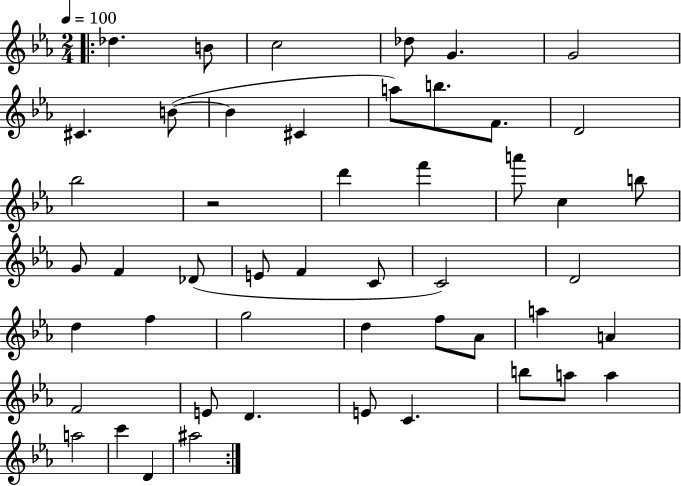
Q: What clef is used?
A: treble